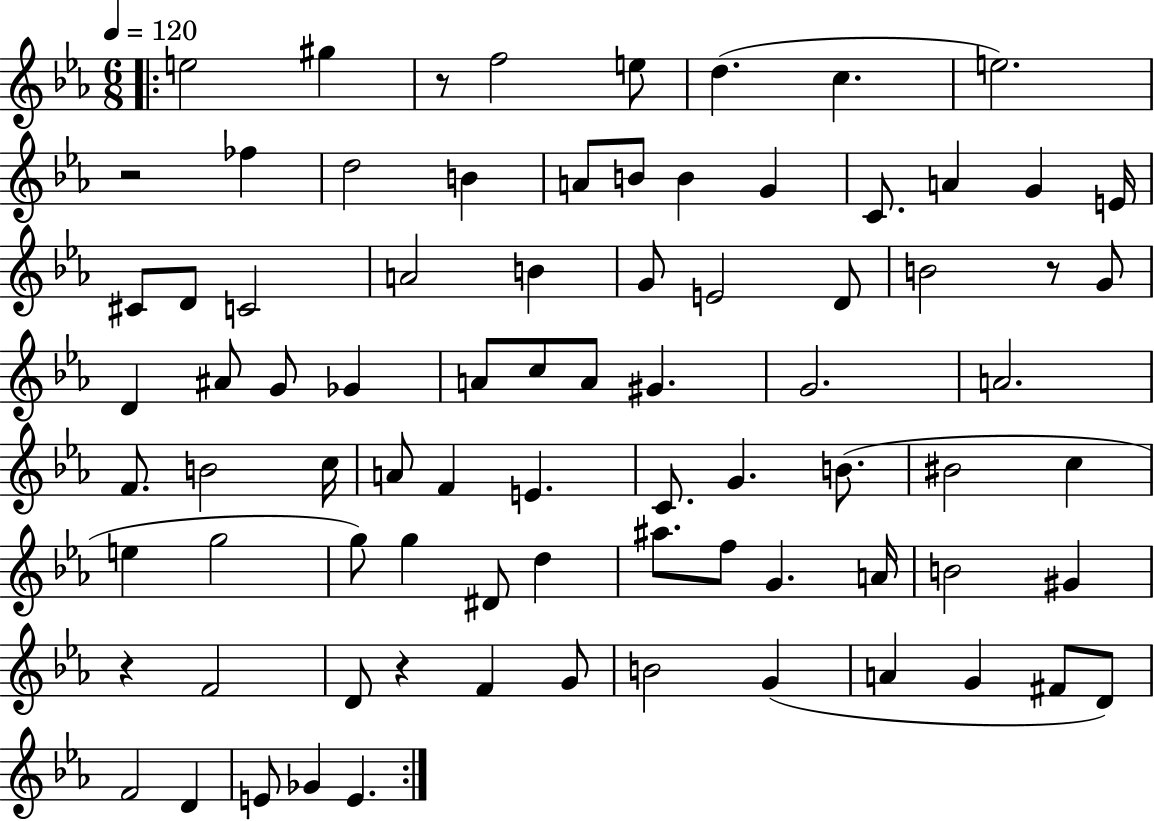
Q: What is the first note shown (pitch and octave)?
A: E5